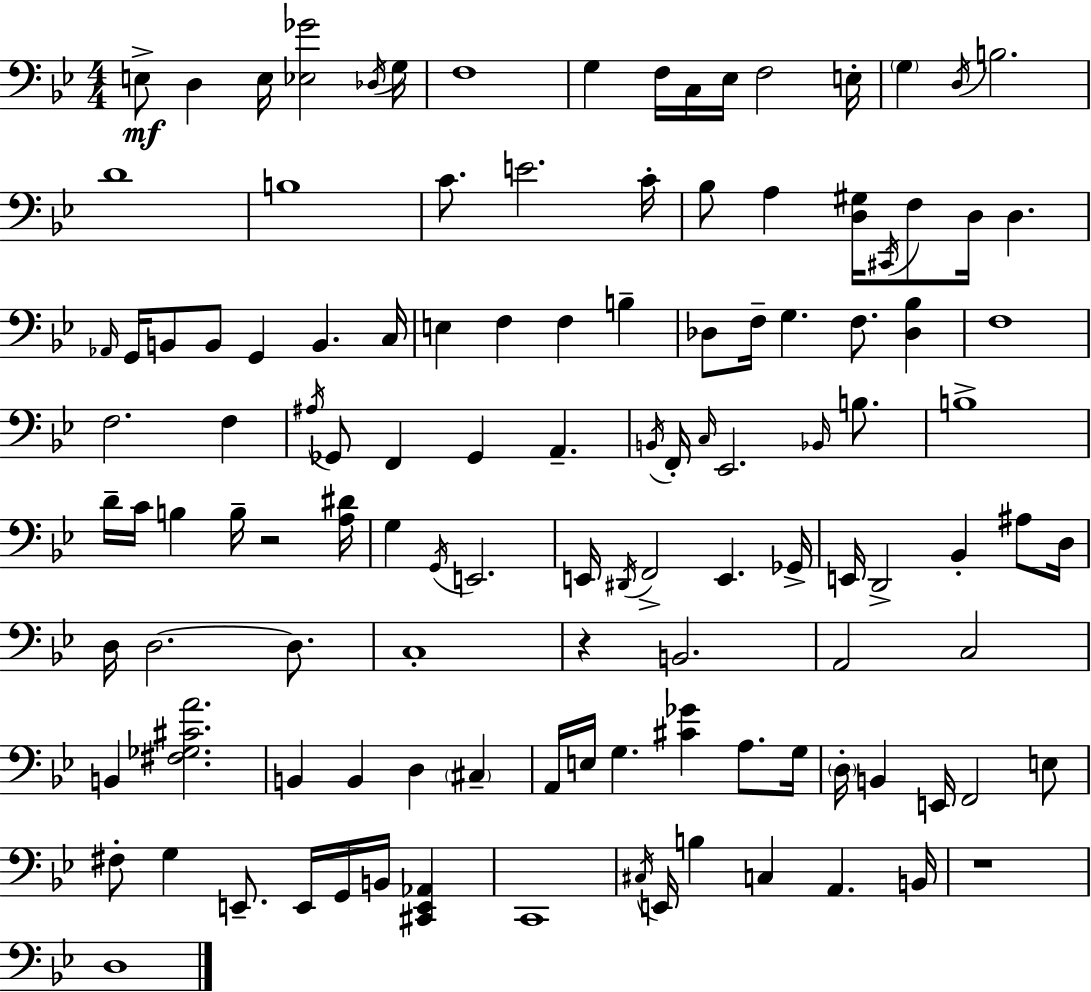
X:1
T:
M:4/4
L:1/8
K:Gm clef=bass
!mf!!accent!=E, D,2 =E,/2 [_E,_G]4 {/_D,/2} =G,/2 | F,8 | G,2 F,/2 C,/2 E,/2 F,4 .=E,/2 | G,2 {/D,/2} =B,6 |
D8 | =B,8 | C3/2 =E6 .C/2 | B, A,2 [D,^G,]/2 {/^C,,/2} F, D,/2 D,3 |
{_A,,/2} G,,/2 =B,, =B,, G,,2 =B,,3 C,/2 | =E,2 F,2 F,2 !tenuto!=B,2 | _D, !tenuto!F,/2 G,3 F,3/2 [_D,B,]2 | F,8 |
F,6 F,2 | {/^A,/2} _G,, F,,2 _G,,2 !tenuto!=A,,3 | {/=B,,/2} .F,,/2 {C,/2} E,,6 {_B,,/2} =B,3/2 | !accent!=B,8 |
!tenuto!D/2 C/2 =B,2 !tenuto!=B,/2 z4 [A,^D]/2 | G,2 {/G,,/2} =E,,6 | =E,,/2 {/^D,,/2} !accent!F,,4 =E,,3 !accent!_G,,/2 | =E,,/2 !accent!D,,4 .B,,2 ^A, D,/2 |
D,/2 D,6- D,3/2 | .C,8 | z2 =B,,6 | A,,4 C,4 |
=B,,2 [^F,_G,^CA]6 | =B,,2 =B,,2 D,2 !tenuto!^C,2 | A,,/2 =E,/2 G,3 [^C_G]2 A,3/2 =G,/2 | .D,/2 =B,,2 =E,,/2 F,,4 =E, |
.^F, G,2 !tenuto!=E,,3/2 =E,,/2 G,,/2 =B,,/2 [^C,,=E,,_A,,]2 | C,,8 | {/^C,/2} =E,,/2 =B,2 =C,2 A,,3 =B,,/2 | z8 |
D,8 |]